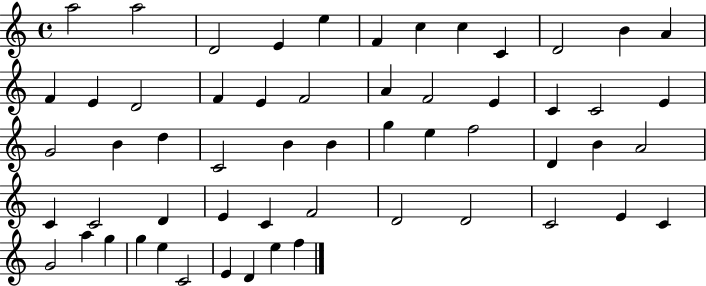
{
  \clef treble
  \time 4/4
  \defaultTimeSignature
  \key c \major
  a''2 a''2 | d'2 e'4 e''4 | f'4 c''4 c''4 c'4 | d'2 b'4 a'4 | \break f'4 e'4 d'2 | f'4 e'4 f'2 | a'4 f'2 e'4 | c'4 c'2 e'4 | \break g'2 b'4 d''4 | c'2 b'4 b'4 | g''4 e''4 f''2 | d'4 b'4 a'2 | \break c'4 c'2 d'4 | e'4 c'4 f'2 | d'2 d'2 | c'2 e'4 c'4 | \break g'2 a''4 g''4 | g''4 e''4 c'2 | e'4 d'4 e''4 f''4 | \bar "|."
}